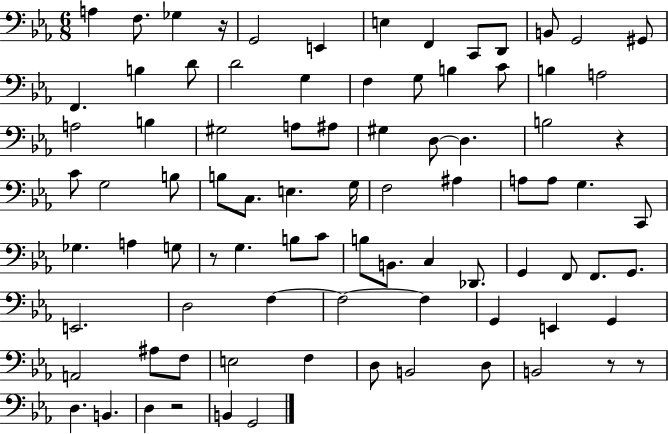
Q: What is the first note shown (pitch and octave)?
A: A3